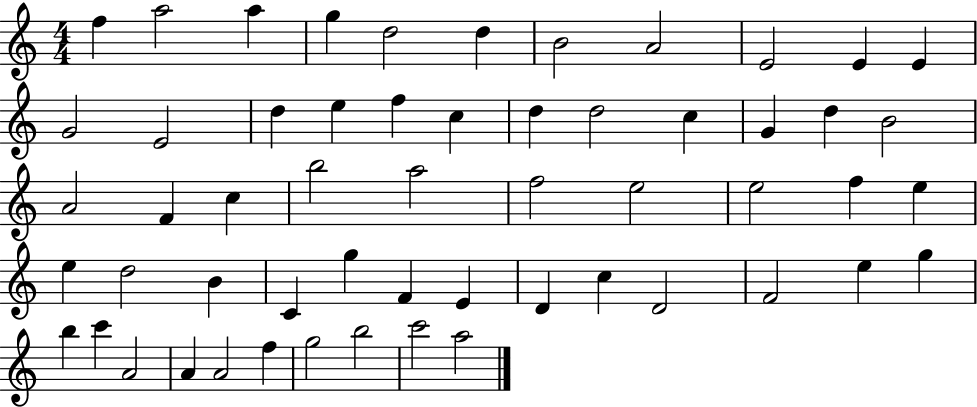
X:1
T:
M:4/4
L:1/8
K:C
f2 a4 a2 | g2 d4 d2 | B4 A4 | E4 E2 E2 |
G4 E4 | d2 e2 f2 c2 | d2 d4 c2 | G2 d2 B4 |
A4 F2 c2 | b4 a4 | f4 e4 | e4 f2 e2 |
e2 d4 B2 | C2 g2 F2 E2 | D2 c2 D4 | F4 e2 g2 |
b2 c'2 A4 | A2 A4 f2 | g4 b4 | c'4 a4 |]